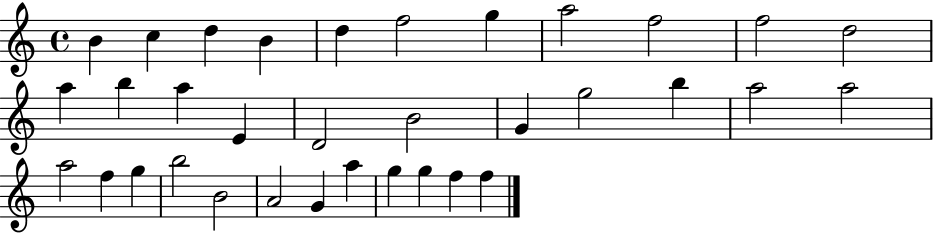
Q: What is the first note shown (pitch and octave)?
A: B4